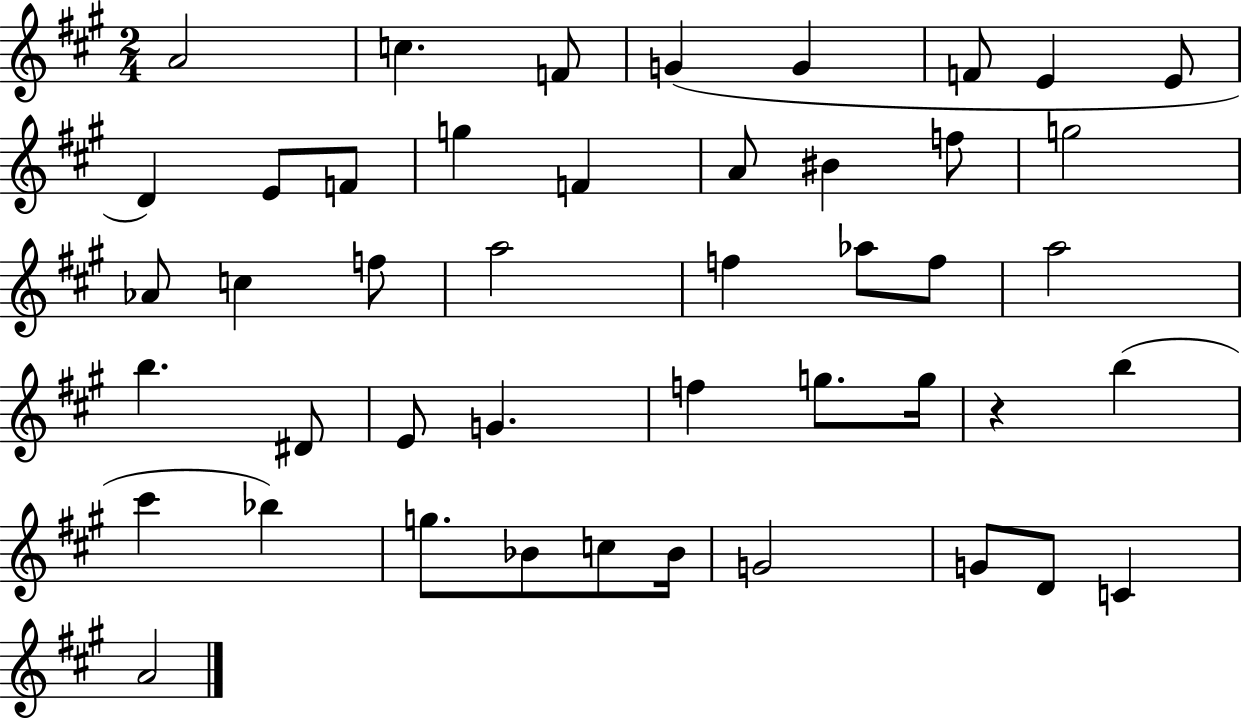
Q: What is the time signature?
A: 2/4